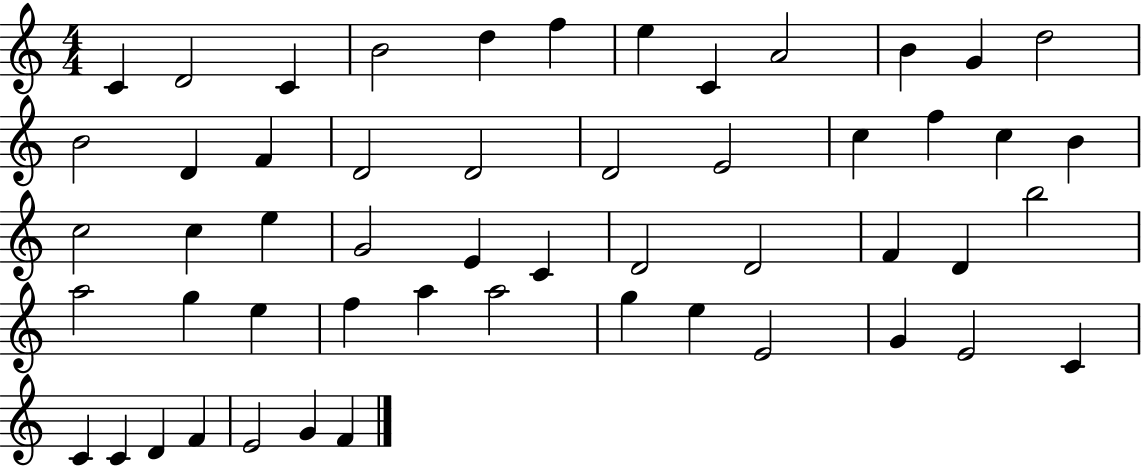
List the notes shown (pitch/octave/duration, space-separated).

C4/q D4/h C4/q B4/h D5/q F5/q E5/q C4/q A4/h B4/q G4/q D5/h B4/h D4/q F4/q D4/h D4/h D4/h E4/h C5/q F5/q C5/q B4/q C5/h C5/q E5/q G4/h E4/q C4/q D4/h D4/h F4/q D4/q B5/h A5/h G5/q E5/q F5/q A5/q A5/h G5/q E5/q E4/h G4/q E4/h C4/q C4/q C4/q D4/q F4/q E4/h G4/q F4/q